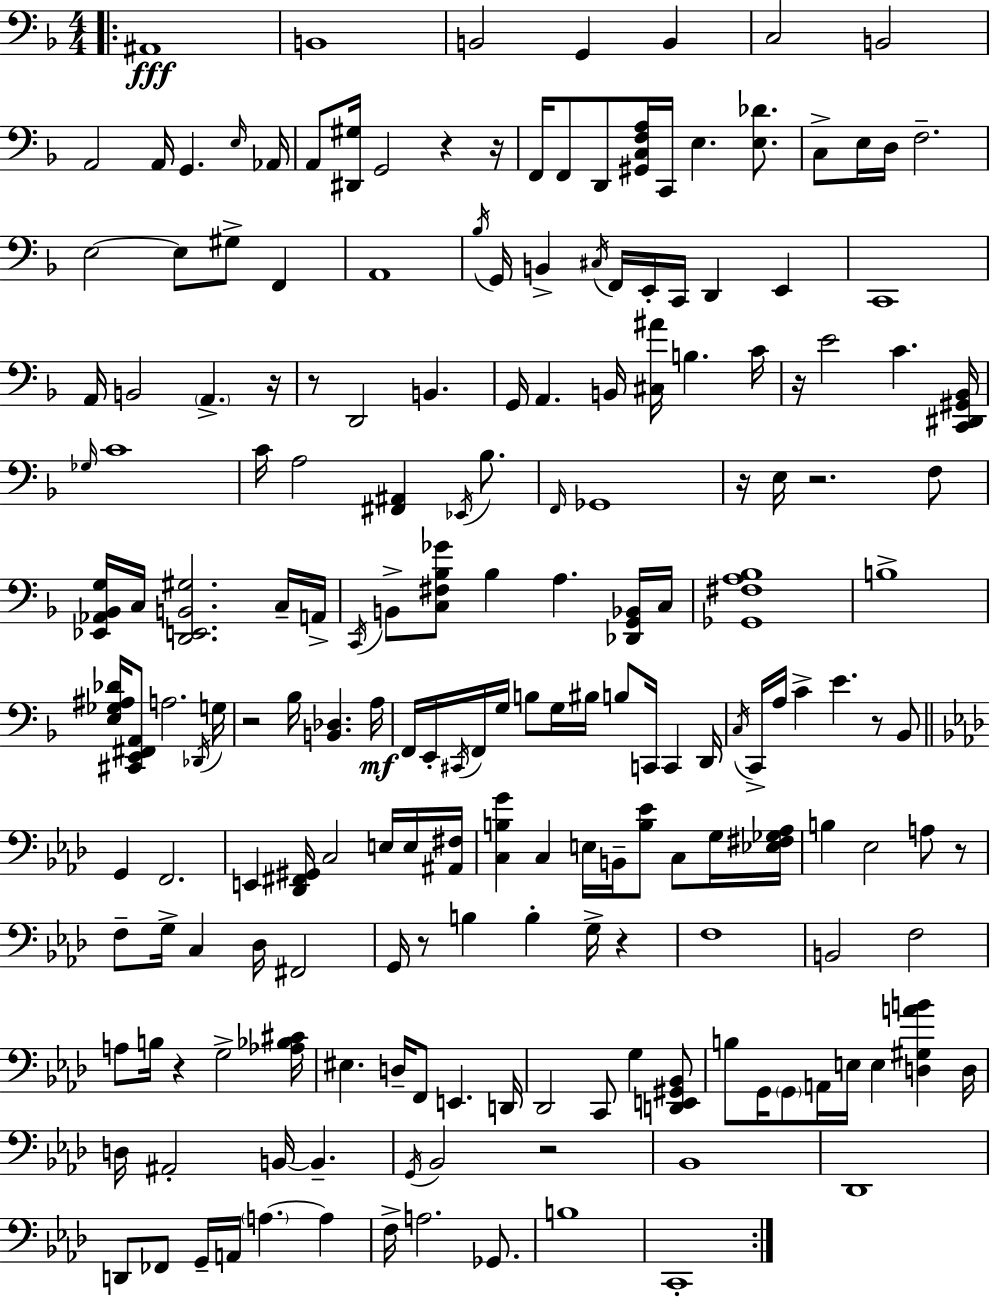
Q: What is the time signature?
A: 4/4